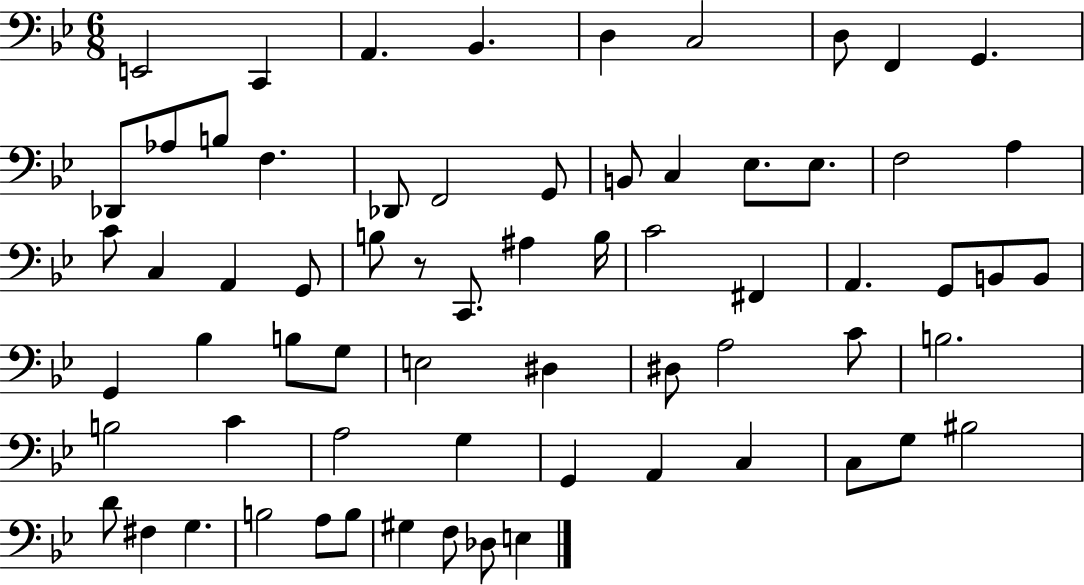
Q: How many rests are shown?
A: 1